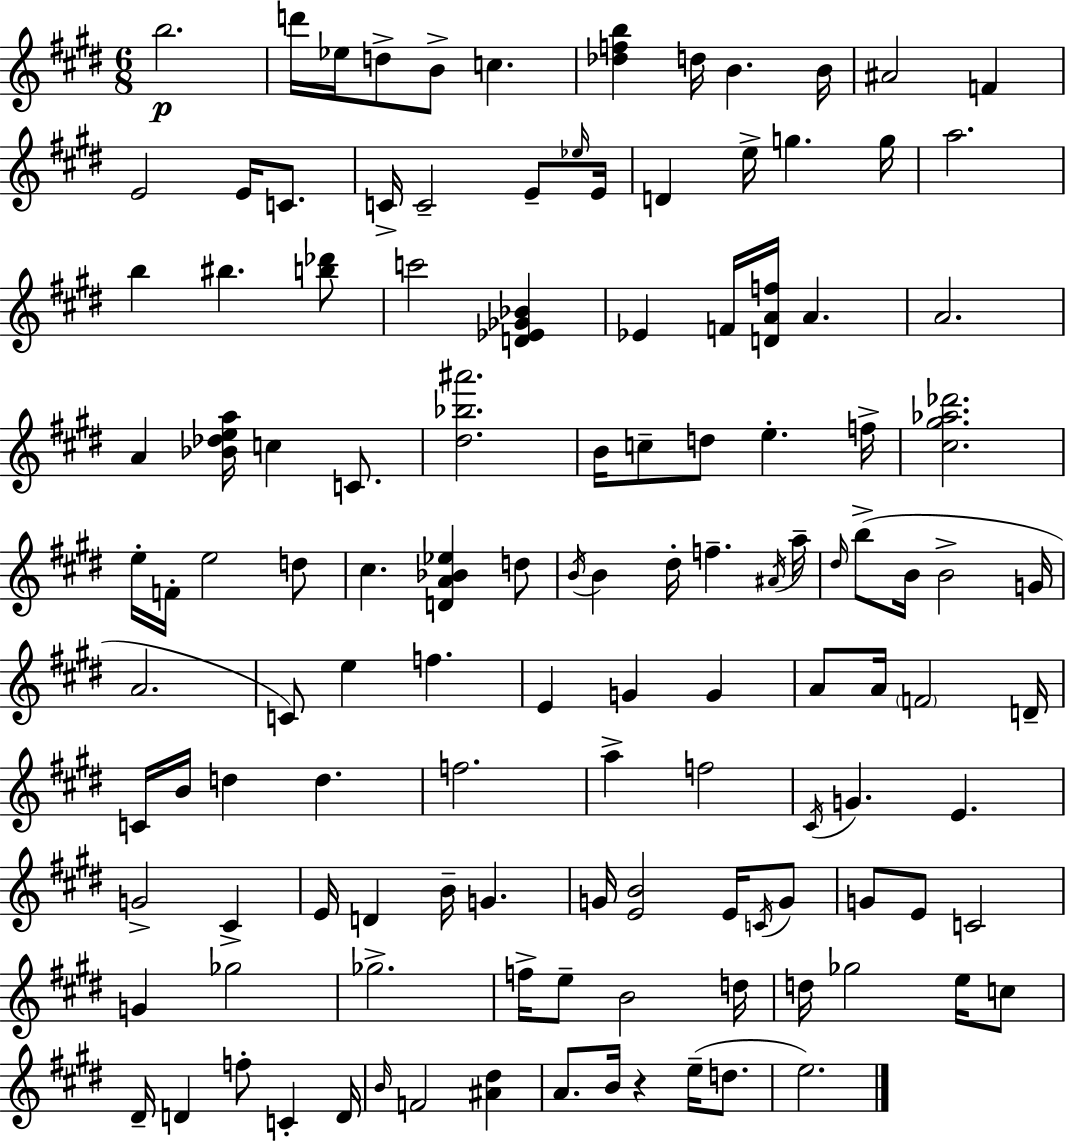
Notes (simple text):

B5/h. D6/s Eb5/s D5/e B4/e C5/q. [Db5,F5,B5]/q D5/s B4/q. B4/s A#4/h F4/q E4/h E4/s C4/e. C4/s C4/h E4/e {Eb5/s} E4/s D4/q E5/s G5/q. G5/s A5/h. B5/q B#5/q. [B5,Db6]/e C6/h [D4,Eb4,Gb4,Bb4]/q Eb4/q F4/s [D4,A4,F5]/s A4/q. A4/h. A4/q [Bb4,Db5,E5,A5]/s C5/q C4/e. [D#5,Bb5,A#6]/h. B4/s C5/e D5/e E5/q. F5/s [C#5,G#5,Ab5,Db6]/h. E5/s F4/s E5/h D5/e C#5/q. [D4,A4,Bb4,Eb5]/q D5/e {B4/s} B4/q D#5/s F5/q. {A#4/s} A5/s {D#5/s} B5/e B4/s B4/h G4/s A4/h. C4/e E5/q F5/q. E4/q G4/q G4/q A4/e A4/s F4/h D4/s C4/s B4/s D5/q D5/q. F5/h. A5/q F5/h {C#4/s} G4/q. E4/q. G4/h C#4/q E4/s D4/q B4/s G4/q. G4/s [E4,B4]/h E4/s {C4/s} G4/e G4/e E4/e C4/h G4/q Gb5/h Gb5/h. F5/s E5/e B4/h D5/s D5/s Gb5/h E5/s C5/e D#4/s D4/q F5/e C4/q D4/s {B4/s} F4/h [A#4,D#5]/q A4/e. B4/s R/q E5/s D5/e. E5/h.